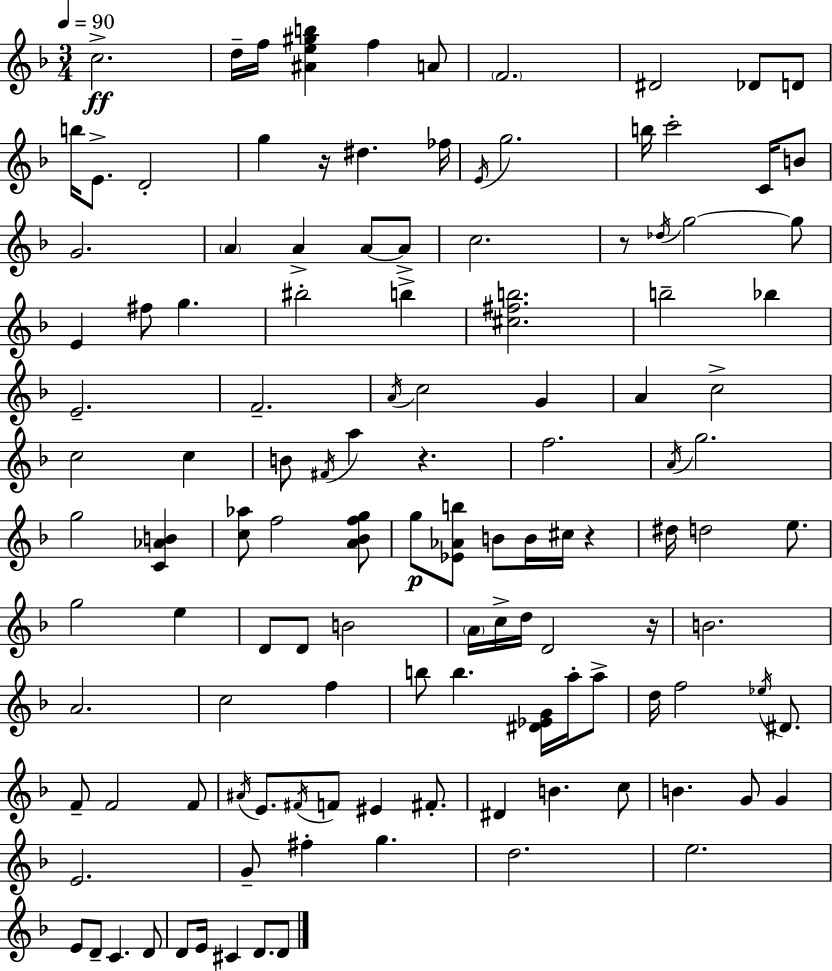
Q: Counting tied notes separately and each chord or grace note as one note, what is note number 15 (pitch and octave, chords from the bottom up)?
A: D#5